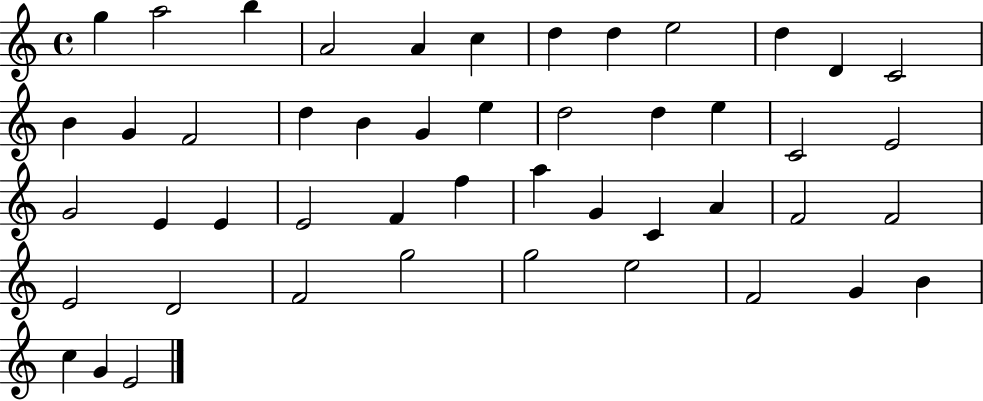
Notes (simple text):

G5/q A5/h B5/q A4/h A4/q C5/q D5/q D5/q E5/h D5/q D4/q C4/h B4/q G4/q F4/h D5/q B4/q G4/q E5/q D5/h D5/q E5/q C4/h E4/h G4/h E4/q E4/q E4/h F4/q F5/q A5/q G4/q C4/q A4/q F4/h F4/h E4/h D4/h F4/h G5/h G5/h E5/h F4/h G4/q B4/q C5/q G4/q E4/h